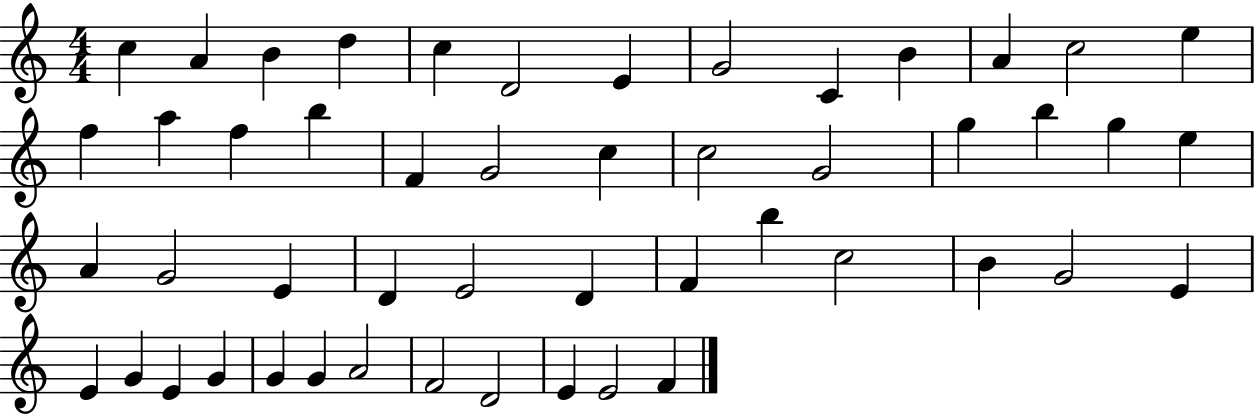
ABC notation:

X:1
T:
M:4/4
L:1/8
K:C
c2 A2 B2 d2 | c2 D4 E2 | G4 C2 B2 | A2 c4 e2 |
f2 a2 f2 b2 | F2 G4 c2 | c4 G4 | g2 b2 g2 e2 |
A2 G4 E2 | D2 E4 D2 | F2 b2 c4 | B2 G4 E2 |
E2 G2 E2 G2 | G2 G2 A4 | F4 D4 | E2 E4 F2 |]